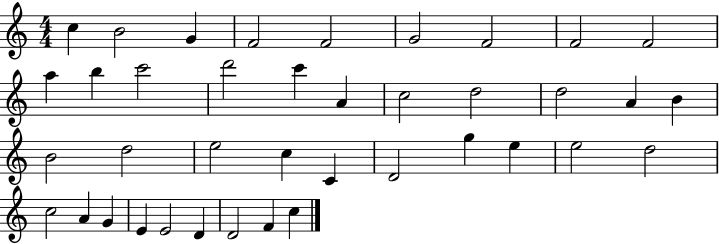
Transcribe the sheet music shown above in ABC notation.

X:1
T:
M:4/4
L:1/8
K:C
c2 B4 G2 | F4 F4 | G4 F4 | F4 F4 |
a2 b2 c'4 | d'4 c'2 A2 | c4 d4 | d4 A2 B2 |
B4 d4 | e4 c2 C2 | D4 g2 e2 | e4 d4 |
c4 A2 G2 | E2 E4 D2 | D4 F2 c2 |]